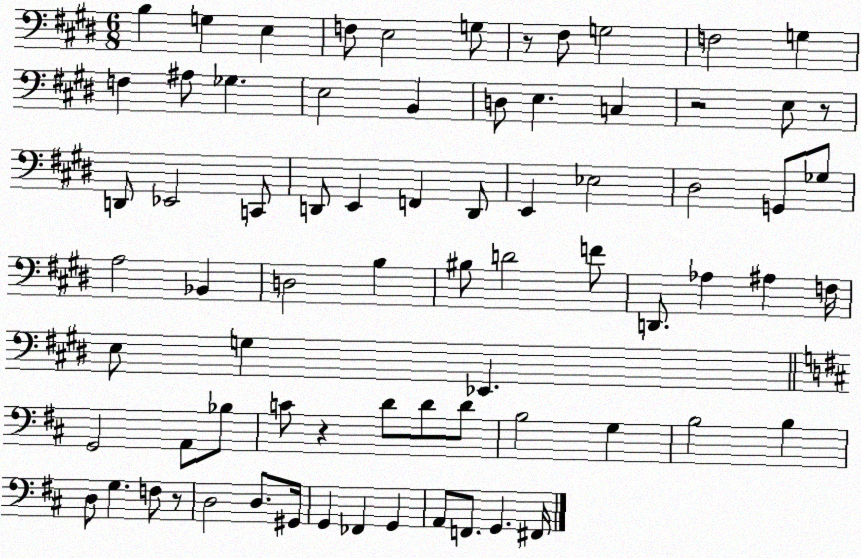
X:1
T:
M:6/8
L:1/8
K:E clef=bass
B,2 =G,2 E,2 | =F, E,4 =G, | z F, =G,4 | =F,4 =G,2 |
=F,2 ^A, _G,3 | E,4 B,,2 | =D, E,3 =C,2 | z4 E, z |
=D,, _E,,4 =C,, | =D,, E,,2 =F,,2 =D,, | E,,2 _E,4 | D,4 =G,, _G, |
A,4 _B,,2 | =D,4 B,2 | ^B, =D4 =F | =D,,3/2 _A,2 ^A,2 =F,/2 |
E, =G,2 _E,,3 ||
K:Bm clef=bass
G,,4 A,, _B, | =C z2 D D D | B,4 G,2 | B,4 B,2 |
D, G,3 =F, z | D,4 D,3/2 ^G,,/2 | G,,2 _F,,2 G,,2 | A,, =F,,3/2 G,,3 ^F,,/2 |]